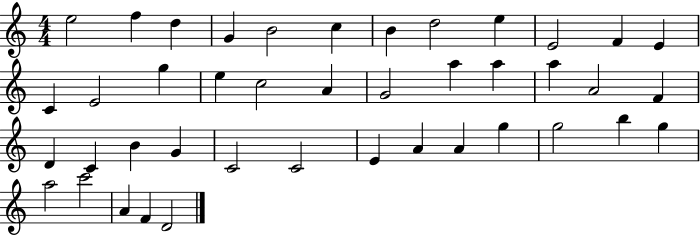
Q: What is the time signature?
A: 4/4